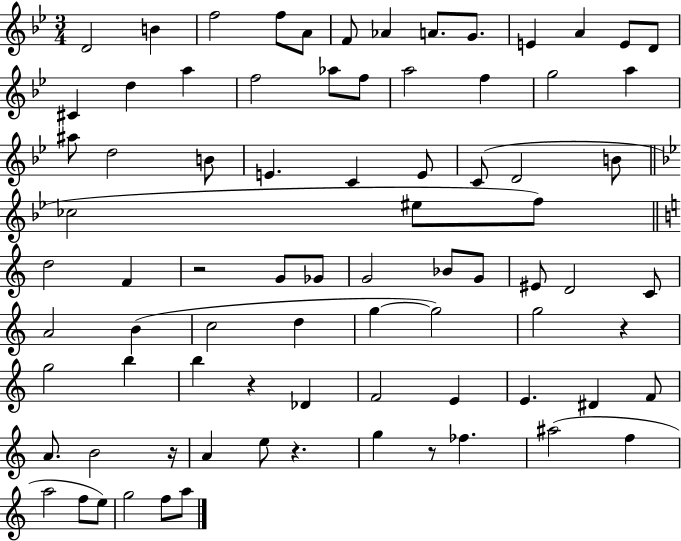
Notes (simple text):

D4/h B4/q F5/h F5/e A4/e F4/e Ab4/q A4/e. G4/e. E4/q A4/q E4/e D4/e C#4/q D5/q A5/q F5/h Ab5/e F5/e A5/h F5/q G5/h A5/q A#5/e D5/h B4/e E4/q. C4/q E4/e C4/e D4/h B4/e Cb5/h E#5/e F5/e D5/h F4/q R/h G4/e Gb4/e G4/h Bb4/e G4/e E#4/e D4/h C4/e A4/h B4/q C5/h D5/q G5/q G5/h G5/h R/q G5/h B5/q B5/q R/q Db4/q F4/h E4/q E4/q. D#4/q F4/e A4/e. B4/h R/s A4/q E5/e R/q. G5/q R/e Fb5/q. A#5/h F5/q A5/h F5/e E5/e G5/h F5/e A5/e